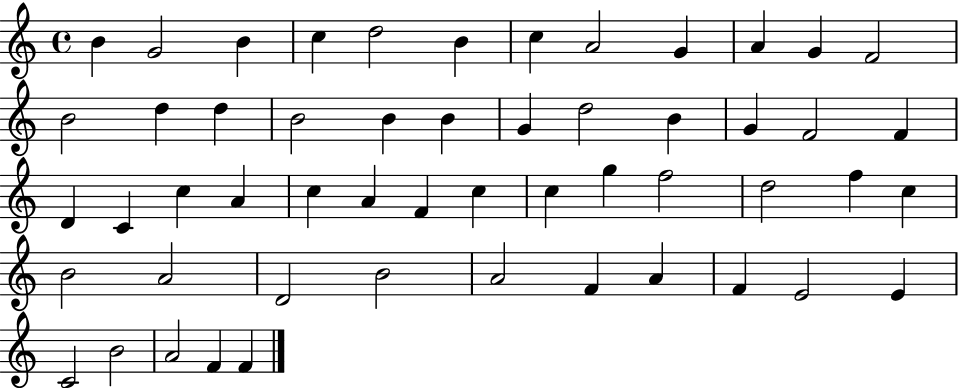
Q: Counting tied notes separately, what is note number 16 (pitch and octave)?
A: B4